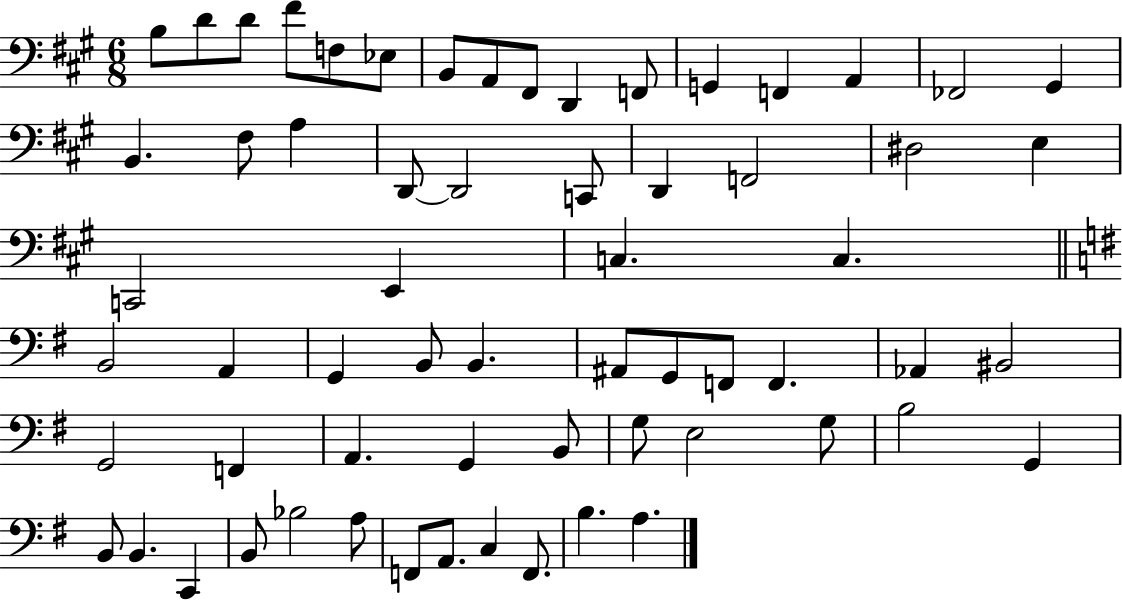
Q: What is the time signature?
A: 6/8